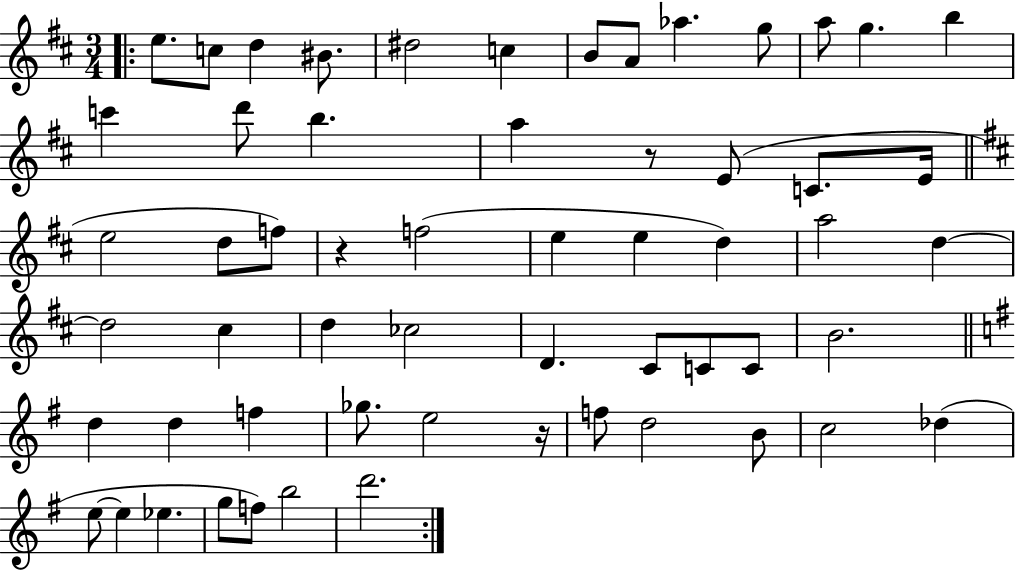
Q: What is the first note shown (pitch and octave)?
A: E5